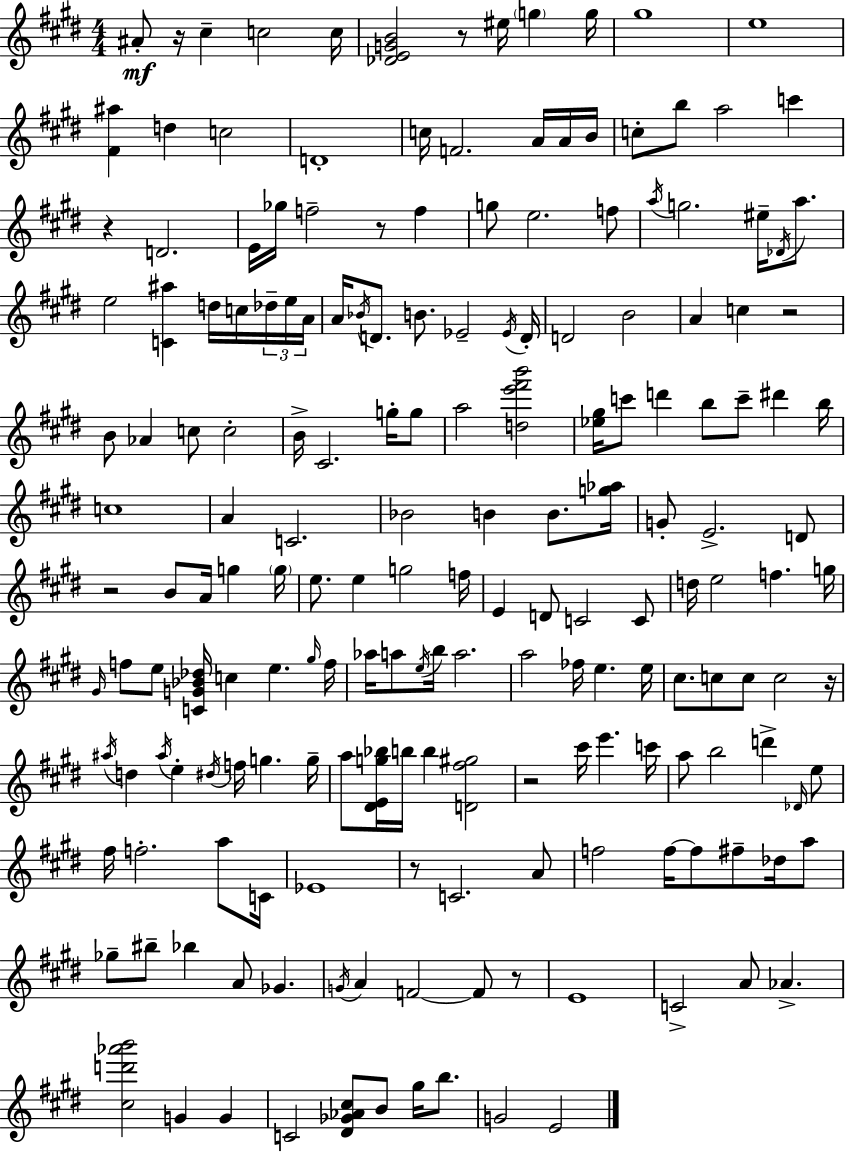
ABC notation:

X:1
T:
M:4/4
L:1/8
K:E
!mf!.^A z/2 !tenuto!c2 =c4 =c/2 | [_DE=GB]4 z ^e/2 =g2 =g/2 | g8 | e8 |
[F^a]2 =d2 =c4 | .=D8 | =c/2 =F6 A/2 A/2 B/2 | .=c b a4 =c'2 |
z2 =D6 | E/2 _g/2 !tenuto!=f4 z =f2 | =g e6 =f | {/a/2} =g6 !tenuto!^e/2 {/_D/2} a3/2 |
e4 [=C^a]2 =d/2 =c/2 (3!tenuto!_d/2 e/2 =A/2 | A/2 {/_B/2} =D3/2 =B3/2 !tenuto!_E4 {/_E/2} .=D/2 | =D4 B4 | A2 =c2 z4 |
B _A2 =c .=c4 | !accent!B/2 C6 .=g/2 =g | a4 [=de'f'b']4 | [_eg]/2 =c' =d'2 b !tenuto!=c' ^d'2 b/2 |
=c8 | A2 =C6 | _B4 =B2 =B3/2 [=g_a]/2 | .=G !accent!E6 =D |
z4 B A/2 =g2 =g/2 | e3/2 e2 =g4 =f/2 | E2 =D =C4 =C | =d/2 e4 =f3 =g/2 |
{G/2} =f e [=C=G_B_d]/2 =c2 e3 {^g/2} =f/2 | _a/2 =a {/e/2} b/2 =a6 | a4 _f/2 e3 e/2 | c3/2 =c =c =c4 z/2 |
{/^a/2} =d2 {/^a/2} .e2 {/^d/2} =f/2 =g3 !tenuto!=g/2 | a [DE=g_b]/2 =b/2 =b2 [=Df^g]4 | z4 c'/2 e'3 =c'/2 | a b4 !accent!=d'2 {_D/2} e |
f/2 .=f6 a =C/2 | _E8 | z =C6 A | =f4 =f/2- =f !tenuto!^f _d/2 a |
!tenuto!_g !tenuto!^b _b2 A _G3 | {/=G/2} A2 =F4- =F z | E8 | !accent!=C4 A !accent!_A3 |
[c=d'_a'b']4 =G2 =G2 | =C4 [D_G_A^c] B ^g/2 b3/2 | =G4 E4 |]